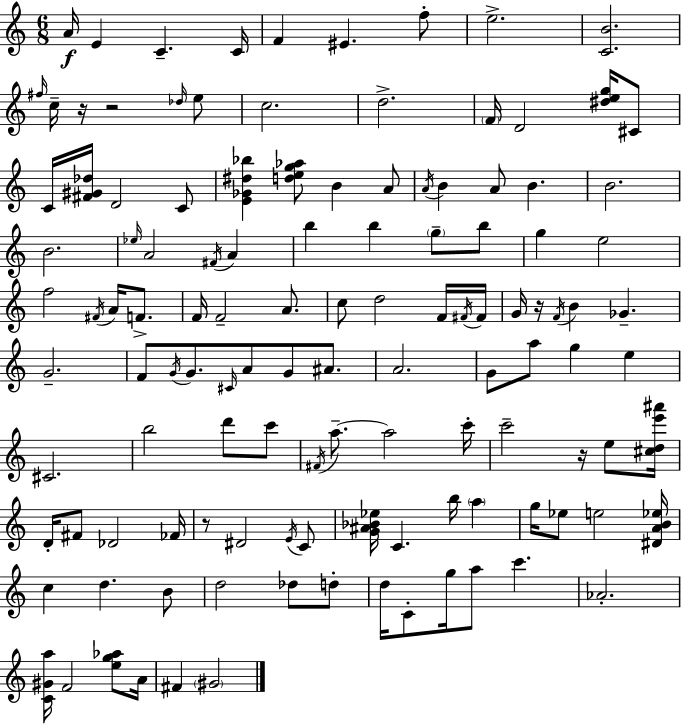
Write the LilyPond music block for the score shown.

{
  \clef treble
  \numericTimeSignature
  \time 6/8
  \key c \major
  a'16\f e'4 c'4.-- c'16 | f'4 eis'4. f''8-. | e''2.-> | <c' b'>2. | \break \grace { fis''16 } c''16-- r16 r2 \grace { des''16 } e''8 | c''2. | d''2.-> | \parenthesize f'16 d'2 <dis'' e'' g''>16 cis'8 | \break c'16 <fis' gis' des''>16 d'2 c'8 | <e' ges' dis'' bes''>4 <d'' e'' g'' aes''>8 b'4 a'8 | \acciaccatura { a'16 } b'4 a'8 b'4. | b'2. | \break b'2. | \grace { ees''16 } a'2 \acciaccatura { fis'16 } a'4 | b''4 b''4 \parenthesize g''8-- b''8 | g''4 e''2 | \break f''2 \acciaccatura { fis'16 } a'16 f'8.-> | f'16 f'2-- a'8. | c''8 d''2 f'16 \acciaccatura { fis'16 } fis'16 | g'16 r16 \acciaccatura { f'16 } b'4 ges'4.-- | \break g'2.-- | f'8 \acciaccatura { g'16 } g'8. \grace { cis'16 } a'8 g'8 ais'8. | a'2. | g'8 a''8 g''4 e''4 | \break cis'2. | b''2 d'''8 c'''8 | \acciaccatura { fis'16 } a''8.--~ a''2 c'''16-. | c'''2-- r16 e''8 <cis'' d'' e''' ais'''>16 | \break d'16-. fis'8 des'2 fes'16 | r8 dis'2 \acciaccatura { e'16 } c'8 | <g' ais' bes' ees''>16 c'4. b''16 \parenthesize a''4 | g''16 ees''8 e''2 <dis' a' b' ees''>16 | \break c''4 d''4. b'8 | d''2 des''8 d''8-. | d''16 c'8-. g''16 a''8 c'''4. | aes'2.-. | \break <c' gis' a''>16 f'2 <e'' g'' aes''>8 a'16 | fis'4 \parenthesize gis'2 | \bar "|."
}